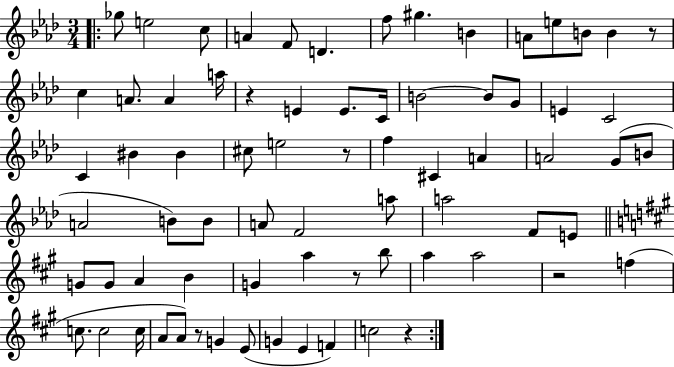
X:1
T:
M:3/4
L:1/8
K:Ab
|: _g =e4 c | =A2 F =D3 | f ^g3 =B2 | =A =e =B =B2 z |
c2 =A3/2 =A2 =a/2 | z2 =E2 =E3/2 C/2 | =B4- =B G | =E2 C4 |
C2 ^B2 ^B2 | ^c =e4 z | f2 ^C2 =A2 | =A4 (G =B |
=A4 =B) =B | =A F4 =a | =a4 F =E ||
K:A
=G =G A2 B2 | =G2 a2 z b | a2 a4 | z4 (=f2 |
=c3/2 =c4 =c/2 | A A) z =G2 (E | =G2 E2 =F2) | =c4 z2 :|